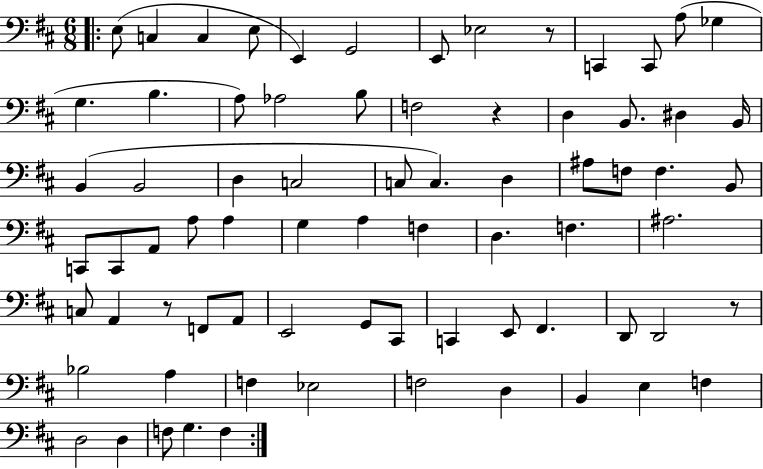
X:1
T:
M:6/8
L:1/8
K:D clef=bass
|: (E, =C,2 =C,2 E, | E,,2) G,,4 | E,, _E,4 z | =C,,2 =C,, (A, _G,2 |
G,3 B,3 | A,) _A,4 B, | =F,4 z2 | D,2 B,,3/2 ^D,2 B,,/2 |
(B,,2 B,,4 | D,2 =C,4 | =C, =C,3) D,2 | ^A, =F, =F,3 B,, |
=C,, =C,, A,, A, A,2 | G,2 A,2 =F,2 | D,3 =F,3 | ^A,6 |
=C, A,,2 z =F,, A,, | E,,4 G,, C,, | =C,,2 E,, F,,3 | D,, D,,4 z |
_B,4 A,2 | =F,2 _E,4 | =F,4 D,2 | B,,2 E,2 =F,2 |
D,4 D,2 | =F, G,3 =F,2 :|